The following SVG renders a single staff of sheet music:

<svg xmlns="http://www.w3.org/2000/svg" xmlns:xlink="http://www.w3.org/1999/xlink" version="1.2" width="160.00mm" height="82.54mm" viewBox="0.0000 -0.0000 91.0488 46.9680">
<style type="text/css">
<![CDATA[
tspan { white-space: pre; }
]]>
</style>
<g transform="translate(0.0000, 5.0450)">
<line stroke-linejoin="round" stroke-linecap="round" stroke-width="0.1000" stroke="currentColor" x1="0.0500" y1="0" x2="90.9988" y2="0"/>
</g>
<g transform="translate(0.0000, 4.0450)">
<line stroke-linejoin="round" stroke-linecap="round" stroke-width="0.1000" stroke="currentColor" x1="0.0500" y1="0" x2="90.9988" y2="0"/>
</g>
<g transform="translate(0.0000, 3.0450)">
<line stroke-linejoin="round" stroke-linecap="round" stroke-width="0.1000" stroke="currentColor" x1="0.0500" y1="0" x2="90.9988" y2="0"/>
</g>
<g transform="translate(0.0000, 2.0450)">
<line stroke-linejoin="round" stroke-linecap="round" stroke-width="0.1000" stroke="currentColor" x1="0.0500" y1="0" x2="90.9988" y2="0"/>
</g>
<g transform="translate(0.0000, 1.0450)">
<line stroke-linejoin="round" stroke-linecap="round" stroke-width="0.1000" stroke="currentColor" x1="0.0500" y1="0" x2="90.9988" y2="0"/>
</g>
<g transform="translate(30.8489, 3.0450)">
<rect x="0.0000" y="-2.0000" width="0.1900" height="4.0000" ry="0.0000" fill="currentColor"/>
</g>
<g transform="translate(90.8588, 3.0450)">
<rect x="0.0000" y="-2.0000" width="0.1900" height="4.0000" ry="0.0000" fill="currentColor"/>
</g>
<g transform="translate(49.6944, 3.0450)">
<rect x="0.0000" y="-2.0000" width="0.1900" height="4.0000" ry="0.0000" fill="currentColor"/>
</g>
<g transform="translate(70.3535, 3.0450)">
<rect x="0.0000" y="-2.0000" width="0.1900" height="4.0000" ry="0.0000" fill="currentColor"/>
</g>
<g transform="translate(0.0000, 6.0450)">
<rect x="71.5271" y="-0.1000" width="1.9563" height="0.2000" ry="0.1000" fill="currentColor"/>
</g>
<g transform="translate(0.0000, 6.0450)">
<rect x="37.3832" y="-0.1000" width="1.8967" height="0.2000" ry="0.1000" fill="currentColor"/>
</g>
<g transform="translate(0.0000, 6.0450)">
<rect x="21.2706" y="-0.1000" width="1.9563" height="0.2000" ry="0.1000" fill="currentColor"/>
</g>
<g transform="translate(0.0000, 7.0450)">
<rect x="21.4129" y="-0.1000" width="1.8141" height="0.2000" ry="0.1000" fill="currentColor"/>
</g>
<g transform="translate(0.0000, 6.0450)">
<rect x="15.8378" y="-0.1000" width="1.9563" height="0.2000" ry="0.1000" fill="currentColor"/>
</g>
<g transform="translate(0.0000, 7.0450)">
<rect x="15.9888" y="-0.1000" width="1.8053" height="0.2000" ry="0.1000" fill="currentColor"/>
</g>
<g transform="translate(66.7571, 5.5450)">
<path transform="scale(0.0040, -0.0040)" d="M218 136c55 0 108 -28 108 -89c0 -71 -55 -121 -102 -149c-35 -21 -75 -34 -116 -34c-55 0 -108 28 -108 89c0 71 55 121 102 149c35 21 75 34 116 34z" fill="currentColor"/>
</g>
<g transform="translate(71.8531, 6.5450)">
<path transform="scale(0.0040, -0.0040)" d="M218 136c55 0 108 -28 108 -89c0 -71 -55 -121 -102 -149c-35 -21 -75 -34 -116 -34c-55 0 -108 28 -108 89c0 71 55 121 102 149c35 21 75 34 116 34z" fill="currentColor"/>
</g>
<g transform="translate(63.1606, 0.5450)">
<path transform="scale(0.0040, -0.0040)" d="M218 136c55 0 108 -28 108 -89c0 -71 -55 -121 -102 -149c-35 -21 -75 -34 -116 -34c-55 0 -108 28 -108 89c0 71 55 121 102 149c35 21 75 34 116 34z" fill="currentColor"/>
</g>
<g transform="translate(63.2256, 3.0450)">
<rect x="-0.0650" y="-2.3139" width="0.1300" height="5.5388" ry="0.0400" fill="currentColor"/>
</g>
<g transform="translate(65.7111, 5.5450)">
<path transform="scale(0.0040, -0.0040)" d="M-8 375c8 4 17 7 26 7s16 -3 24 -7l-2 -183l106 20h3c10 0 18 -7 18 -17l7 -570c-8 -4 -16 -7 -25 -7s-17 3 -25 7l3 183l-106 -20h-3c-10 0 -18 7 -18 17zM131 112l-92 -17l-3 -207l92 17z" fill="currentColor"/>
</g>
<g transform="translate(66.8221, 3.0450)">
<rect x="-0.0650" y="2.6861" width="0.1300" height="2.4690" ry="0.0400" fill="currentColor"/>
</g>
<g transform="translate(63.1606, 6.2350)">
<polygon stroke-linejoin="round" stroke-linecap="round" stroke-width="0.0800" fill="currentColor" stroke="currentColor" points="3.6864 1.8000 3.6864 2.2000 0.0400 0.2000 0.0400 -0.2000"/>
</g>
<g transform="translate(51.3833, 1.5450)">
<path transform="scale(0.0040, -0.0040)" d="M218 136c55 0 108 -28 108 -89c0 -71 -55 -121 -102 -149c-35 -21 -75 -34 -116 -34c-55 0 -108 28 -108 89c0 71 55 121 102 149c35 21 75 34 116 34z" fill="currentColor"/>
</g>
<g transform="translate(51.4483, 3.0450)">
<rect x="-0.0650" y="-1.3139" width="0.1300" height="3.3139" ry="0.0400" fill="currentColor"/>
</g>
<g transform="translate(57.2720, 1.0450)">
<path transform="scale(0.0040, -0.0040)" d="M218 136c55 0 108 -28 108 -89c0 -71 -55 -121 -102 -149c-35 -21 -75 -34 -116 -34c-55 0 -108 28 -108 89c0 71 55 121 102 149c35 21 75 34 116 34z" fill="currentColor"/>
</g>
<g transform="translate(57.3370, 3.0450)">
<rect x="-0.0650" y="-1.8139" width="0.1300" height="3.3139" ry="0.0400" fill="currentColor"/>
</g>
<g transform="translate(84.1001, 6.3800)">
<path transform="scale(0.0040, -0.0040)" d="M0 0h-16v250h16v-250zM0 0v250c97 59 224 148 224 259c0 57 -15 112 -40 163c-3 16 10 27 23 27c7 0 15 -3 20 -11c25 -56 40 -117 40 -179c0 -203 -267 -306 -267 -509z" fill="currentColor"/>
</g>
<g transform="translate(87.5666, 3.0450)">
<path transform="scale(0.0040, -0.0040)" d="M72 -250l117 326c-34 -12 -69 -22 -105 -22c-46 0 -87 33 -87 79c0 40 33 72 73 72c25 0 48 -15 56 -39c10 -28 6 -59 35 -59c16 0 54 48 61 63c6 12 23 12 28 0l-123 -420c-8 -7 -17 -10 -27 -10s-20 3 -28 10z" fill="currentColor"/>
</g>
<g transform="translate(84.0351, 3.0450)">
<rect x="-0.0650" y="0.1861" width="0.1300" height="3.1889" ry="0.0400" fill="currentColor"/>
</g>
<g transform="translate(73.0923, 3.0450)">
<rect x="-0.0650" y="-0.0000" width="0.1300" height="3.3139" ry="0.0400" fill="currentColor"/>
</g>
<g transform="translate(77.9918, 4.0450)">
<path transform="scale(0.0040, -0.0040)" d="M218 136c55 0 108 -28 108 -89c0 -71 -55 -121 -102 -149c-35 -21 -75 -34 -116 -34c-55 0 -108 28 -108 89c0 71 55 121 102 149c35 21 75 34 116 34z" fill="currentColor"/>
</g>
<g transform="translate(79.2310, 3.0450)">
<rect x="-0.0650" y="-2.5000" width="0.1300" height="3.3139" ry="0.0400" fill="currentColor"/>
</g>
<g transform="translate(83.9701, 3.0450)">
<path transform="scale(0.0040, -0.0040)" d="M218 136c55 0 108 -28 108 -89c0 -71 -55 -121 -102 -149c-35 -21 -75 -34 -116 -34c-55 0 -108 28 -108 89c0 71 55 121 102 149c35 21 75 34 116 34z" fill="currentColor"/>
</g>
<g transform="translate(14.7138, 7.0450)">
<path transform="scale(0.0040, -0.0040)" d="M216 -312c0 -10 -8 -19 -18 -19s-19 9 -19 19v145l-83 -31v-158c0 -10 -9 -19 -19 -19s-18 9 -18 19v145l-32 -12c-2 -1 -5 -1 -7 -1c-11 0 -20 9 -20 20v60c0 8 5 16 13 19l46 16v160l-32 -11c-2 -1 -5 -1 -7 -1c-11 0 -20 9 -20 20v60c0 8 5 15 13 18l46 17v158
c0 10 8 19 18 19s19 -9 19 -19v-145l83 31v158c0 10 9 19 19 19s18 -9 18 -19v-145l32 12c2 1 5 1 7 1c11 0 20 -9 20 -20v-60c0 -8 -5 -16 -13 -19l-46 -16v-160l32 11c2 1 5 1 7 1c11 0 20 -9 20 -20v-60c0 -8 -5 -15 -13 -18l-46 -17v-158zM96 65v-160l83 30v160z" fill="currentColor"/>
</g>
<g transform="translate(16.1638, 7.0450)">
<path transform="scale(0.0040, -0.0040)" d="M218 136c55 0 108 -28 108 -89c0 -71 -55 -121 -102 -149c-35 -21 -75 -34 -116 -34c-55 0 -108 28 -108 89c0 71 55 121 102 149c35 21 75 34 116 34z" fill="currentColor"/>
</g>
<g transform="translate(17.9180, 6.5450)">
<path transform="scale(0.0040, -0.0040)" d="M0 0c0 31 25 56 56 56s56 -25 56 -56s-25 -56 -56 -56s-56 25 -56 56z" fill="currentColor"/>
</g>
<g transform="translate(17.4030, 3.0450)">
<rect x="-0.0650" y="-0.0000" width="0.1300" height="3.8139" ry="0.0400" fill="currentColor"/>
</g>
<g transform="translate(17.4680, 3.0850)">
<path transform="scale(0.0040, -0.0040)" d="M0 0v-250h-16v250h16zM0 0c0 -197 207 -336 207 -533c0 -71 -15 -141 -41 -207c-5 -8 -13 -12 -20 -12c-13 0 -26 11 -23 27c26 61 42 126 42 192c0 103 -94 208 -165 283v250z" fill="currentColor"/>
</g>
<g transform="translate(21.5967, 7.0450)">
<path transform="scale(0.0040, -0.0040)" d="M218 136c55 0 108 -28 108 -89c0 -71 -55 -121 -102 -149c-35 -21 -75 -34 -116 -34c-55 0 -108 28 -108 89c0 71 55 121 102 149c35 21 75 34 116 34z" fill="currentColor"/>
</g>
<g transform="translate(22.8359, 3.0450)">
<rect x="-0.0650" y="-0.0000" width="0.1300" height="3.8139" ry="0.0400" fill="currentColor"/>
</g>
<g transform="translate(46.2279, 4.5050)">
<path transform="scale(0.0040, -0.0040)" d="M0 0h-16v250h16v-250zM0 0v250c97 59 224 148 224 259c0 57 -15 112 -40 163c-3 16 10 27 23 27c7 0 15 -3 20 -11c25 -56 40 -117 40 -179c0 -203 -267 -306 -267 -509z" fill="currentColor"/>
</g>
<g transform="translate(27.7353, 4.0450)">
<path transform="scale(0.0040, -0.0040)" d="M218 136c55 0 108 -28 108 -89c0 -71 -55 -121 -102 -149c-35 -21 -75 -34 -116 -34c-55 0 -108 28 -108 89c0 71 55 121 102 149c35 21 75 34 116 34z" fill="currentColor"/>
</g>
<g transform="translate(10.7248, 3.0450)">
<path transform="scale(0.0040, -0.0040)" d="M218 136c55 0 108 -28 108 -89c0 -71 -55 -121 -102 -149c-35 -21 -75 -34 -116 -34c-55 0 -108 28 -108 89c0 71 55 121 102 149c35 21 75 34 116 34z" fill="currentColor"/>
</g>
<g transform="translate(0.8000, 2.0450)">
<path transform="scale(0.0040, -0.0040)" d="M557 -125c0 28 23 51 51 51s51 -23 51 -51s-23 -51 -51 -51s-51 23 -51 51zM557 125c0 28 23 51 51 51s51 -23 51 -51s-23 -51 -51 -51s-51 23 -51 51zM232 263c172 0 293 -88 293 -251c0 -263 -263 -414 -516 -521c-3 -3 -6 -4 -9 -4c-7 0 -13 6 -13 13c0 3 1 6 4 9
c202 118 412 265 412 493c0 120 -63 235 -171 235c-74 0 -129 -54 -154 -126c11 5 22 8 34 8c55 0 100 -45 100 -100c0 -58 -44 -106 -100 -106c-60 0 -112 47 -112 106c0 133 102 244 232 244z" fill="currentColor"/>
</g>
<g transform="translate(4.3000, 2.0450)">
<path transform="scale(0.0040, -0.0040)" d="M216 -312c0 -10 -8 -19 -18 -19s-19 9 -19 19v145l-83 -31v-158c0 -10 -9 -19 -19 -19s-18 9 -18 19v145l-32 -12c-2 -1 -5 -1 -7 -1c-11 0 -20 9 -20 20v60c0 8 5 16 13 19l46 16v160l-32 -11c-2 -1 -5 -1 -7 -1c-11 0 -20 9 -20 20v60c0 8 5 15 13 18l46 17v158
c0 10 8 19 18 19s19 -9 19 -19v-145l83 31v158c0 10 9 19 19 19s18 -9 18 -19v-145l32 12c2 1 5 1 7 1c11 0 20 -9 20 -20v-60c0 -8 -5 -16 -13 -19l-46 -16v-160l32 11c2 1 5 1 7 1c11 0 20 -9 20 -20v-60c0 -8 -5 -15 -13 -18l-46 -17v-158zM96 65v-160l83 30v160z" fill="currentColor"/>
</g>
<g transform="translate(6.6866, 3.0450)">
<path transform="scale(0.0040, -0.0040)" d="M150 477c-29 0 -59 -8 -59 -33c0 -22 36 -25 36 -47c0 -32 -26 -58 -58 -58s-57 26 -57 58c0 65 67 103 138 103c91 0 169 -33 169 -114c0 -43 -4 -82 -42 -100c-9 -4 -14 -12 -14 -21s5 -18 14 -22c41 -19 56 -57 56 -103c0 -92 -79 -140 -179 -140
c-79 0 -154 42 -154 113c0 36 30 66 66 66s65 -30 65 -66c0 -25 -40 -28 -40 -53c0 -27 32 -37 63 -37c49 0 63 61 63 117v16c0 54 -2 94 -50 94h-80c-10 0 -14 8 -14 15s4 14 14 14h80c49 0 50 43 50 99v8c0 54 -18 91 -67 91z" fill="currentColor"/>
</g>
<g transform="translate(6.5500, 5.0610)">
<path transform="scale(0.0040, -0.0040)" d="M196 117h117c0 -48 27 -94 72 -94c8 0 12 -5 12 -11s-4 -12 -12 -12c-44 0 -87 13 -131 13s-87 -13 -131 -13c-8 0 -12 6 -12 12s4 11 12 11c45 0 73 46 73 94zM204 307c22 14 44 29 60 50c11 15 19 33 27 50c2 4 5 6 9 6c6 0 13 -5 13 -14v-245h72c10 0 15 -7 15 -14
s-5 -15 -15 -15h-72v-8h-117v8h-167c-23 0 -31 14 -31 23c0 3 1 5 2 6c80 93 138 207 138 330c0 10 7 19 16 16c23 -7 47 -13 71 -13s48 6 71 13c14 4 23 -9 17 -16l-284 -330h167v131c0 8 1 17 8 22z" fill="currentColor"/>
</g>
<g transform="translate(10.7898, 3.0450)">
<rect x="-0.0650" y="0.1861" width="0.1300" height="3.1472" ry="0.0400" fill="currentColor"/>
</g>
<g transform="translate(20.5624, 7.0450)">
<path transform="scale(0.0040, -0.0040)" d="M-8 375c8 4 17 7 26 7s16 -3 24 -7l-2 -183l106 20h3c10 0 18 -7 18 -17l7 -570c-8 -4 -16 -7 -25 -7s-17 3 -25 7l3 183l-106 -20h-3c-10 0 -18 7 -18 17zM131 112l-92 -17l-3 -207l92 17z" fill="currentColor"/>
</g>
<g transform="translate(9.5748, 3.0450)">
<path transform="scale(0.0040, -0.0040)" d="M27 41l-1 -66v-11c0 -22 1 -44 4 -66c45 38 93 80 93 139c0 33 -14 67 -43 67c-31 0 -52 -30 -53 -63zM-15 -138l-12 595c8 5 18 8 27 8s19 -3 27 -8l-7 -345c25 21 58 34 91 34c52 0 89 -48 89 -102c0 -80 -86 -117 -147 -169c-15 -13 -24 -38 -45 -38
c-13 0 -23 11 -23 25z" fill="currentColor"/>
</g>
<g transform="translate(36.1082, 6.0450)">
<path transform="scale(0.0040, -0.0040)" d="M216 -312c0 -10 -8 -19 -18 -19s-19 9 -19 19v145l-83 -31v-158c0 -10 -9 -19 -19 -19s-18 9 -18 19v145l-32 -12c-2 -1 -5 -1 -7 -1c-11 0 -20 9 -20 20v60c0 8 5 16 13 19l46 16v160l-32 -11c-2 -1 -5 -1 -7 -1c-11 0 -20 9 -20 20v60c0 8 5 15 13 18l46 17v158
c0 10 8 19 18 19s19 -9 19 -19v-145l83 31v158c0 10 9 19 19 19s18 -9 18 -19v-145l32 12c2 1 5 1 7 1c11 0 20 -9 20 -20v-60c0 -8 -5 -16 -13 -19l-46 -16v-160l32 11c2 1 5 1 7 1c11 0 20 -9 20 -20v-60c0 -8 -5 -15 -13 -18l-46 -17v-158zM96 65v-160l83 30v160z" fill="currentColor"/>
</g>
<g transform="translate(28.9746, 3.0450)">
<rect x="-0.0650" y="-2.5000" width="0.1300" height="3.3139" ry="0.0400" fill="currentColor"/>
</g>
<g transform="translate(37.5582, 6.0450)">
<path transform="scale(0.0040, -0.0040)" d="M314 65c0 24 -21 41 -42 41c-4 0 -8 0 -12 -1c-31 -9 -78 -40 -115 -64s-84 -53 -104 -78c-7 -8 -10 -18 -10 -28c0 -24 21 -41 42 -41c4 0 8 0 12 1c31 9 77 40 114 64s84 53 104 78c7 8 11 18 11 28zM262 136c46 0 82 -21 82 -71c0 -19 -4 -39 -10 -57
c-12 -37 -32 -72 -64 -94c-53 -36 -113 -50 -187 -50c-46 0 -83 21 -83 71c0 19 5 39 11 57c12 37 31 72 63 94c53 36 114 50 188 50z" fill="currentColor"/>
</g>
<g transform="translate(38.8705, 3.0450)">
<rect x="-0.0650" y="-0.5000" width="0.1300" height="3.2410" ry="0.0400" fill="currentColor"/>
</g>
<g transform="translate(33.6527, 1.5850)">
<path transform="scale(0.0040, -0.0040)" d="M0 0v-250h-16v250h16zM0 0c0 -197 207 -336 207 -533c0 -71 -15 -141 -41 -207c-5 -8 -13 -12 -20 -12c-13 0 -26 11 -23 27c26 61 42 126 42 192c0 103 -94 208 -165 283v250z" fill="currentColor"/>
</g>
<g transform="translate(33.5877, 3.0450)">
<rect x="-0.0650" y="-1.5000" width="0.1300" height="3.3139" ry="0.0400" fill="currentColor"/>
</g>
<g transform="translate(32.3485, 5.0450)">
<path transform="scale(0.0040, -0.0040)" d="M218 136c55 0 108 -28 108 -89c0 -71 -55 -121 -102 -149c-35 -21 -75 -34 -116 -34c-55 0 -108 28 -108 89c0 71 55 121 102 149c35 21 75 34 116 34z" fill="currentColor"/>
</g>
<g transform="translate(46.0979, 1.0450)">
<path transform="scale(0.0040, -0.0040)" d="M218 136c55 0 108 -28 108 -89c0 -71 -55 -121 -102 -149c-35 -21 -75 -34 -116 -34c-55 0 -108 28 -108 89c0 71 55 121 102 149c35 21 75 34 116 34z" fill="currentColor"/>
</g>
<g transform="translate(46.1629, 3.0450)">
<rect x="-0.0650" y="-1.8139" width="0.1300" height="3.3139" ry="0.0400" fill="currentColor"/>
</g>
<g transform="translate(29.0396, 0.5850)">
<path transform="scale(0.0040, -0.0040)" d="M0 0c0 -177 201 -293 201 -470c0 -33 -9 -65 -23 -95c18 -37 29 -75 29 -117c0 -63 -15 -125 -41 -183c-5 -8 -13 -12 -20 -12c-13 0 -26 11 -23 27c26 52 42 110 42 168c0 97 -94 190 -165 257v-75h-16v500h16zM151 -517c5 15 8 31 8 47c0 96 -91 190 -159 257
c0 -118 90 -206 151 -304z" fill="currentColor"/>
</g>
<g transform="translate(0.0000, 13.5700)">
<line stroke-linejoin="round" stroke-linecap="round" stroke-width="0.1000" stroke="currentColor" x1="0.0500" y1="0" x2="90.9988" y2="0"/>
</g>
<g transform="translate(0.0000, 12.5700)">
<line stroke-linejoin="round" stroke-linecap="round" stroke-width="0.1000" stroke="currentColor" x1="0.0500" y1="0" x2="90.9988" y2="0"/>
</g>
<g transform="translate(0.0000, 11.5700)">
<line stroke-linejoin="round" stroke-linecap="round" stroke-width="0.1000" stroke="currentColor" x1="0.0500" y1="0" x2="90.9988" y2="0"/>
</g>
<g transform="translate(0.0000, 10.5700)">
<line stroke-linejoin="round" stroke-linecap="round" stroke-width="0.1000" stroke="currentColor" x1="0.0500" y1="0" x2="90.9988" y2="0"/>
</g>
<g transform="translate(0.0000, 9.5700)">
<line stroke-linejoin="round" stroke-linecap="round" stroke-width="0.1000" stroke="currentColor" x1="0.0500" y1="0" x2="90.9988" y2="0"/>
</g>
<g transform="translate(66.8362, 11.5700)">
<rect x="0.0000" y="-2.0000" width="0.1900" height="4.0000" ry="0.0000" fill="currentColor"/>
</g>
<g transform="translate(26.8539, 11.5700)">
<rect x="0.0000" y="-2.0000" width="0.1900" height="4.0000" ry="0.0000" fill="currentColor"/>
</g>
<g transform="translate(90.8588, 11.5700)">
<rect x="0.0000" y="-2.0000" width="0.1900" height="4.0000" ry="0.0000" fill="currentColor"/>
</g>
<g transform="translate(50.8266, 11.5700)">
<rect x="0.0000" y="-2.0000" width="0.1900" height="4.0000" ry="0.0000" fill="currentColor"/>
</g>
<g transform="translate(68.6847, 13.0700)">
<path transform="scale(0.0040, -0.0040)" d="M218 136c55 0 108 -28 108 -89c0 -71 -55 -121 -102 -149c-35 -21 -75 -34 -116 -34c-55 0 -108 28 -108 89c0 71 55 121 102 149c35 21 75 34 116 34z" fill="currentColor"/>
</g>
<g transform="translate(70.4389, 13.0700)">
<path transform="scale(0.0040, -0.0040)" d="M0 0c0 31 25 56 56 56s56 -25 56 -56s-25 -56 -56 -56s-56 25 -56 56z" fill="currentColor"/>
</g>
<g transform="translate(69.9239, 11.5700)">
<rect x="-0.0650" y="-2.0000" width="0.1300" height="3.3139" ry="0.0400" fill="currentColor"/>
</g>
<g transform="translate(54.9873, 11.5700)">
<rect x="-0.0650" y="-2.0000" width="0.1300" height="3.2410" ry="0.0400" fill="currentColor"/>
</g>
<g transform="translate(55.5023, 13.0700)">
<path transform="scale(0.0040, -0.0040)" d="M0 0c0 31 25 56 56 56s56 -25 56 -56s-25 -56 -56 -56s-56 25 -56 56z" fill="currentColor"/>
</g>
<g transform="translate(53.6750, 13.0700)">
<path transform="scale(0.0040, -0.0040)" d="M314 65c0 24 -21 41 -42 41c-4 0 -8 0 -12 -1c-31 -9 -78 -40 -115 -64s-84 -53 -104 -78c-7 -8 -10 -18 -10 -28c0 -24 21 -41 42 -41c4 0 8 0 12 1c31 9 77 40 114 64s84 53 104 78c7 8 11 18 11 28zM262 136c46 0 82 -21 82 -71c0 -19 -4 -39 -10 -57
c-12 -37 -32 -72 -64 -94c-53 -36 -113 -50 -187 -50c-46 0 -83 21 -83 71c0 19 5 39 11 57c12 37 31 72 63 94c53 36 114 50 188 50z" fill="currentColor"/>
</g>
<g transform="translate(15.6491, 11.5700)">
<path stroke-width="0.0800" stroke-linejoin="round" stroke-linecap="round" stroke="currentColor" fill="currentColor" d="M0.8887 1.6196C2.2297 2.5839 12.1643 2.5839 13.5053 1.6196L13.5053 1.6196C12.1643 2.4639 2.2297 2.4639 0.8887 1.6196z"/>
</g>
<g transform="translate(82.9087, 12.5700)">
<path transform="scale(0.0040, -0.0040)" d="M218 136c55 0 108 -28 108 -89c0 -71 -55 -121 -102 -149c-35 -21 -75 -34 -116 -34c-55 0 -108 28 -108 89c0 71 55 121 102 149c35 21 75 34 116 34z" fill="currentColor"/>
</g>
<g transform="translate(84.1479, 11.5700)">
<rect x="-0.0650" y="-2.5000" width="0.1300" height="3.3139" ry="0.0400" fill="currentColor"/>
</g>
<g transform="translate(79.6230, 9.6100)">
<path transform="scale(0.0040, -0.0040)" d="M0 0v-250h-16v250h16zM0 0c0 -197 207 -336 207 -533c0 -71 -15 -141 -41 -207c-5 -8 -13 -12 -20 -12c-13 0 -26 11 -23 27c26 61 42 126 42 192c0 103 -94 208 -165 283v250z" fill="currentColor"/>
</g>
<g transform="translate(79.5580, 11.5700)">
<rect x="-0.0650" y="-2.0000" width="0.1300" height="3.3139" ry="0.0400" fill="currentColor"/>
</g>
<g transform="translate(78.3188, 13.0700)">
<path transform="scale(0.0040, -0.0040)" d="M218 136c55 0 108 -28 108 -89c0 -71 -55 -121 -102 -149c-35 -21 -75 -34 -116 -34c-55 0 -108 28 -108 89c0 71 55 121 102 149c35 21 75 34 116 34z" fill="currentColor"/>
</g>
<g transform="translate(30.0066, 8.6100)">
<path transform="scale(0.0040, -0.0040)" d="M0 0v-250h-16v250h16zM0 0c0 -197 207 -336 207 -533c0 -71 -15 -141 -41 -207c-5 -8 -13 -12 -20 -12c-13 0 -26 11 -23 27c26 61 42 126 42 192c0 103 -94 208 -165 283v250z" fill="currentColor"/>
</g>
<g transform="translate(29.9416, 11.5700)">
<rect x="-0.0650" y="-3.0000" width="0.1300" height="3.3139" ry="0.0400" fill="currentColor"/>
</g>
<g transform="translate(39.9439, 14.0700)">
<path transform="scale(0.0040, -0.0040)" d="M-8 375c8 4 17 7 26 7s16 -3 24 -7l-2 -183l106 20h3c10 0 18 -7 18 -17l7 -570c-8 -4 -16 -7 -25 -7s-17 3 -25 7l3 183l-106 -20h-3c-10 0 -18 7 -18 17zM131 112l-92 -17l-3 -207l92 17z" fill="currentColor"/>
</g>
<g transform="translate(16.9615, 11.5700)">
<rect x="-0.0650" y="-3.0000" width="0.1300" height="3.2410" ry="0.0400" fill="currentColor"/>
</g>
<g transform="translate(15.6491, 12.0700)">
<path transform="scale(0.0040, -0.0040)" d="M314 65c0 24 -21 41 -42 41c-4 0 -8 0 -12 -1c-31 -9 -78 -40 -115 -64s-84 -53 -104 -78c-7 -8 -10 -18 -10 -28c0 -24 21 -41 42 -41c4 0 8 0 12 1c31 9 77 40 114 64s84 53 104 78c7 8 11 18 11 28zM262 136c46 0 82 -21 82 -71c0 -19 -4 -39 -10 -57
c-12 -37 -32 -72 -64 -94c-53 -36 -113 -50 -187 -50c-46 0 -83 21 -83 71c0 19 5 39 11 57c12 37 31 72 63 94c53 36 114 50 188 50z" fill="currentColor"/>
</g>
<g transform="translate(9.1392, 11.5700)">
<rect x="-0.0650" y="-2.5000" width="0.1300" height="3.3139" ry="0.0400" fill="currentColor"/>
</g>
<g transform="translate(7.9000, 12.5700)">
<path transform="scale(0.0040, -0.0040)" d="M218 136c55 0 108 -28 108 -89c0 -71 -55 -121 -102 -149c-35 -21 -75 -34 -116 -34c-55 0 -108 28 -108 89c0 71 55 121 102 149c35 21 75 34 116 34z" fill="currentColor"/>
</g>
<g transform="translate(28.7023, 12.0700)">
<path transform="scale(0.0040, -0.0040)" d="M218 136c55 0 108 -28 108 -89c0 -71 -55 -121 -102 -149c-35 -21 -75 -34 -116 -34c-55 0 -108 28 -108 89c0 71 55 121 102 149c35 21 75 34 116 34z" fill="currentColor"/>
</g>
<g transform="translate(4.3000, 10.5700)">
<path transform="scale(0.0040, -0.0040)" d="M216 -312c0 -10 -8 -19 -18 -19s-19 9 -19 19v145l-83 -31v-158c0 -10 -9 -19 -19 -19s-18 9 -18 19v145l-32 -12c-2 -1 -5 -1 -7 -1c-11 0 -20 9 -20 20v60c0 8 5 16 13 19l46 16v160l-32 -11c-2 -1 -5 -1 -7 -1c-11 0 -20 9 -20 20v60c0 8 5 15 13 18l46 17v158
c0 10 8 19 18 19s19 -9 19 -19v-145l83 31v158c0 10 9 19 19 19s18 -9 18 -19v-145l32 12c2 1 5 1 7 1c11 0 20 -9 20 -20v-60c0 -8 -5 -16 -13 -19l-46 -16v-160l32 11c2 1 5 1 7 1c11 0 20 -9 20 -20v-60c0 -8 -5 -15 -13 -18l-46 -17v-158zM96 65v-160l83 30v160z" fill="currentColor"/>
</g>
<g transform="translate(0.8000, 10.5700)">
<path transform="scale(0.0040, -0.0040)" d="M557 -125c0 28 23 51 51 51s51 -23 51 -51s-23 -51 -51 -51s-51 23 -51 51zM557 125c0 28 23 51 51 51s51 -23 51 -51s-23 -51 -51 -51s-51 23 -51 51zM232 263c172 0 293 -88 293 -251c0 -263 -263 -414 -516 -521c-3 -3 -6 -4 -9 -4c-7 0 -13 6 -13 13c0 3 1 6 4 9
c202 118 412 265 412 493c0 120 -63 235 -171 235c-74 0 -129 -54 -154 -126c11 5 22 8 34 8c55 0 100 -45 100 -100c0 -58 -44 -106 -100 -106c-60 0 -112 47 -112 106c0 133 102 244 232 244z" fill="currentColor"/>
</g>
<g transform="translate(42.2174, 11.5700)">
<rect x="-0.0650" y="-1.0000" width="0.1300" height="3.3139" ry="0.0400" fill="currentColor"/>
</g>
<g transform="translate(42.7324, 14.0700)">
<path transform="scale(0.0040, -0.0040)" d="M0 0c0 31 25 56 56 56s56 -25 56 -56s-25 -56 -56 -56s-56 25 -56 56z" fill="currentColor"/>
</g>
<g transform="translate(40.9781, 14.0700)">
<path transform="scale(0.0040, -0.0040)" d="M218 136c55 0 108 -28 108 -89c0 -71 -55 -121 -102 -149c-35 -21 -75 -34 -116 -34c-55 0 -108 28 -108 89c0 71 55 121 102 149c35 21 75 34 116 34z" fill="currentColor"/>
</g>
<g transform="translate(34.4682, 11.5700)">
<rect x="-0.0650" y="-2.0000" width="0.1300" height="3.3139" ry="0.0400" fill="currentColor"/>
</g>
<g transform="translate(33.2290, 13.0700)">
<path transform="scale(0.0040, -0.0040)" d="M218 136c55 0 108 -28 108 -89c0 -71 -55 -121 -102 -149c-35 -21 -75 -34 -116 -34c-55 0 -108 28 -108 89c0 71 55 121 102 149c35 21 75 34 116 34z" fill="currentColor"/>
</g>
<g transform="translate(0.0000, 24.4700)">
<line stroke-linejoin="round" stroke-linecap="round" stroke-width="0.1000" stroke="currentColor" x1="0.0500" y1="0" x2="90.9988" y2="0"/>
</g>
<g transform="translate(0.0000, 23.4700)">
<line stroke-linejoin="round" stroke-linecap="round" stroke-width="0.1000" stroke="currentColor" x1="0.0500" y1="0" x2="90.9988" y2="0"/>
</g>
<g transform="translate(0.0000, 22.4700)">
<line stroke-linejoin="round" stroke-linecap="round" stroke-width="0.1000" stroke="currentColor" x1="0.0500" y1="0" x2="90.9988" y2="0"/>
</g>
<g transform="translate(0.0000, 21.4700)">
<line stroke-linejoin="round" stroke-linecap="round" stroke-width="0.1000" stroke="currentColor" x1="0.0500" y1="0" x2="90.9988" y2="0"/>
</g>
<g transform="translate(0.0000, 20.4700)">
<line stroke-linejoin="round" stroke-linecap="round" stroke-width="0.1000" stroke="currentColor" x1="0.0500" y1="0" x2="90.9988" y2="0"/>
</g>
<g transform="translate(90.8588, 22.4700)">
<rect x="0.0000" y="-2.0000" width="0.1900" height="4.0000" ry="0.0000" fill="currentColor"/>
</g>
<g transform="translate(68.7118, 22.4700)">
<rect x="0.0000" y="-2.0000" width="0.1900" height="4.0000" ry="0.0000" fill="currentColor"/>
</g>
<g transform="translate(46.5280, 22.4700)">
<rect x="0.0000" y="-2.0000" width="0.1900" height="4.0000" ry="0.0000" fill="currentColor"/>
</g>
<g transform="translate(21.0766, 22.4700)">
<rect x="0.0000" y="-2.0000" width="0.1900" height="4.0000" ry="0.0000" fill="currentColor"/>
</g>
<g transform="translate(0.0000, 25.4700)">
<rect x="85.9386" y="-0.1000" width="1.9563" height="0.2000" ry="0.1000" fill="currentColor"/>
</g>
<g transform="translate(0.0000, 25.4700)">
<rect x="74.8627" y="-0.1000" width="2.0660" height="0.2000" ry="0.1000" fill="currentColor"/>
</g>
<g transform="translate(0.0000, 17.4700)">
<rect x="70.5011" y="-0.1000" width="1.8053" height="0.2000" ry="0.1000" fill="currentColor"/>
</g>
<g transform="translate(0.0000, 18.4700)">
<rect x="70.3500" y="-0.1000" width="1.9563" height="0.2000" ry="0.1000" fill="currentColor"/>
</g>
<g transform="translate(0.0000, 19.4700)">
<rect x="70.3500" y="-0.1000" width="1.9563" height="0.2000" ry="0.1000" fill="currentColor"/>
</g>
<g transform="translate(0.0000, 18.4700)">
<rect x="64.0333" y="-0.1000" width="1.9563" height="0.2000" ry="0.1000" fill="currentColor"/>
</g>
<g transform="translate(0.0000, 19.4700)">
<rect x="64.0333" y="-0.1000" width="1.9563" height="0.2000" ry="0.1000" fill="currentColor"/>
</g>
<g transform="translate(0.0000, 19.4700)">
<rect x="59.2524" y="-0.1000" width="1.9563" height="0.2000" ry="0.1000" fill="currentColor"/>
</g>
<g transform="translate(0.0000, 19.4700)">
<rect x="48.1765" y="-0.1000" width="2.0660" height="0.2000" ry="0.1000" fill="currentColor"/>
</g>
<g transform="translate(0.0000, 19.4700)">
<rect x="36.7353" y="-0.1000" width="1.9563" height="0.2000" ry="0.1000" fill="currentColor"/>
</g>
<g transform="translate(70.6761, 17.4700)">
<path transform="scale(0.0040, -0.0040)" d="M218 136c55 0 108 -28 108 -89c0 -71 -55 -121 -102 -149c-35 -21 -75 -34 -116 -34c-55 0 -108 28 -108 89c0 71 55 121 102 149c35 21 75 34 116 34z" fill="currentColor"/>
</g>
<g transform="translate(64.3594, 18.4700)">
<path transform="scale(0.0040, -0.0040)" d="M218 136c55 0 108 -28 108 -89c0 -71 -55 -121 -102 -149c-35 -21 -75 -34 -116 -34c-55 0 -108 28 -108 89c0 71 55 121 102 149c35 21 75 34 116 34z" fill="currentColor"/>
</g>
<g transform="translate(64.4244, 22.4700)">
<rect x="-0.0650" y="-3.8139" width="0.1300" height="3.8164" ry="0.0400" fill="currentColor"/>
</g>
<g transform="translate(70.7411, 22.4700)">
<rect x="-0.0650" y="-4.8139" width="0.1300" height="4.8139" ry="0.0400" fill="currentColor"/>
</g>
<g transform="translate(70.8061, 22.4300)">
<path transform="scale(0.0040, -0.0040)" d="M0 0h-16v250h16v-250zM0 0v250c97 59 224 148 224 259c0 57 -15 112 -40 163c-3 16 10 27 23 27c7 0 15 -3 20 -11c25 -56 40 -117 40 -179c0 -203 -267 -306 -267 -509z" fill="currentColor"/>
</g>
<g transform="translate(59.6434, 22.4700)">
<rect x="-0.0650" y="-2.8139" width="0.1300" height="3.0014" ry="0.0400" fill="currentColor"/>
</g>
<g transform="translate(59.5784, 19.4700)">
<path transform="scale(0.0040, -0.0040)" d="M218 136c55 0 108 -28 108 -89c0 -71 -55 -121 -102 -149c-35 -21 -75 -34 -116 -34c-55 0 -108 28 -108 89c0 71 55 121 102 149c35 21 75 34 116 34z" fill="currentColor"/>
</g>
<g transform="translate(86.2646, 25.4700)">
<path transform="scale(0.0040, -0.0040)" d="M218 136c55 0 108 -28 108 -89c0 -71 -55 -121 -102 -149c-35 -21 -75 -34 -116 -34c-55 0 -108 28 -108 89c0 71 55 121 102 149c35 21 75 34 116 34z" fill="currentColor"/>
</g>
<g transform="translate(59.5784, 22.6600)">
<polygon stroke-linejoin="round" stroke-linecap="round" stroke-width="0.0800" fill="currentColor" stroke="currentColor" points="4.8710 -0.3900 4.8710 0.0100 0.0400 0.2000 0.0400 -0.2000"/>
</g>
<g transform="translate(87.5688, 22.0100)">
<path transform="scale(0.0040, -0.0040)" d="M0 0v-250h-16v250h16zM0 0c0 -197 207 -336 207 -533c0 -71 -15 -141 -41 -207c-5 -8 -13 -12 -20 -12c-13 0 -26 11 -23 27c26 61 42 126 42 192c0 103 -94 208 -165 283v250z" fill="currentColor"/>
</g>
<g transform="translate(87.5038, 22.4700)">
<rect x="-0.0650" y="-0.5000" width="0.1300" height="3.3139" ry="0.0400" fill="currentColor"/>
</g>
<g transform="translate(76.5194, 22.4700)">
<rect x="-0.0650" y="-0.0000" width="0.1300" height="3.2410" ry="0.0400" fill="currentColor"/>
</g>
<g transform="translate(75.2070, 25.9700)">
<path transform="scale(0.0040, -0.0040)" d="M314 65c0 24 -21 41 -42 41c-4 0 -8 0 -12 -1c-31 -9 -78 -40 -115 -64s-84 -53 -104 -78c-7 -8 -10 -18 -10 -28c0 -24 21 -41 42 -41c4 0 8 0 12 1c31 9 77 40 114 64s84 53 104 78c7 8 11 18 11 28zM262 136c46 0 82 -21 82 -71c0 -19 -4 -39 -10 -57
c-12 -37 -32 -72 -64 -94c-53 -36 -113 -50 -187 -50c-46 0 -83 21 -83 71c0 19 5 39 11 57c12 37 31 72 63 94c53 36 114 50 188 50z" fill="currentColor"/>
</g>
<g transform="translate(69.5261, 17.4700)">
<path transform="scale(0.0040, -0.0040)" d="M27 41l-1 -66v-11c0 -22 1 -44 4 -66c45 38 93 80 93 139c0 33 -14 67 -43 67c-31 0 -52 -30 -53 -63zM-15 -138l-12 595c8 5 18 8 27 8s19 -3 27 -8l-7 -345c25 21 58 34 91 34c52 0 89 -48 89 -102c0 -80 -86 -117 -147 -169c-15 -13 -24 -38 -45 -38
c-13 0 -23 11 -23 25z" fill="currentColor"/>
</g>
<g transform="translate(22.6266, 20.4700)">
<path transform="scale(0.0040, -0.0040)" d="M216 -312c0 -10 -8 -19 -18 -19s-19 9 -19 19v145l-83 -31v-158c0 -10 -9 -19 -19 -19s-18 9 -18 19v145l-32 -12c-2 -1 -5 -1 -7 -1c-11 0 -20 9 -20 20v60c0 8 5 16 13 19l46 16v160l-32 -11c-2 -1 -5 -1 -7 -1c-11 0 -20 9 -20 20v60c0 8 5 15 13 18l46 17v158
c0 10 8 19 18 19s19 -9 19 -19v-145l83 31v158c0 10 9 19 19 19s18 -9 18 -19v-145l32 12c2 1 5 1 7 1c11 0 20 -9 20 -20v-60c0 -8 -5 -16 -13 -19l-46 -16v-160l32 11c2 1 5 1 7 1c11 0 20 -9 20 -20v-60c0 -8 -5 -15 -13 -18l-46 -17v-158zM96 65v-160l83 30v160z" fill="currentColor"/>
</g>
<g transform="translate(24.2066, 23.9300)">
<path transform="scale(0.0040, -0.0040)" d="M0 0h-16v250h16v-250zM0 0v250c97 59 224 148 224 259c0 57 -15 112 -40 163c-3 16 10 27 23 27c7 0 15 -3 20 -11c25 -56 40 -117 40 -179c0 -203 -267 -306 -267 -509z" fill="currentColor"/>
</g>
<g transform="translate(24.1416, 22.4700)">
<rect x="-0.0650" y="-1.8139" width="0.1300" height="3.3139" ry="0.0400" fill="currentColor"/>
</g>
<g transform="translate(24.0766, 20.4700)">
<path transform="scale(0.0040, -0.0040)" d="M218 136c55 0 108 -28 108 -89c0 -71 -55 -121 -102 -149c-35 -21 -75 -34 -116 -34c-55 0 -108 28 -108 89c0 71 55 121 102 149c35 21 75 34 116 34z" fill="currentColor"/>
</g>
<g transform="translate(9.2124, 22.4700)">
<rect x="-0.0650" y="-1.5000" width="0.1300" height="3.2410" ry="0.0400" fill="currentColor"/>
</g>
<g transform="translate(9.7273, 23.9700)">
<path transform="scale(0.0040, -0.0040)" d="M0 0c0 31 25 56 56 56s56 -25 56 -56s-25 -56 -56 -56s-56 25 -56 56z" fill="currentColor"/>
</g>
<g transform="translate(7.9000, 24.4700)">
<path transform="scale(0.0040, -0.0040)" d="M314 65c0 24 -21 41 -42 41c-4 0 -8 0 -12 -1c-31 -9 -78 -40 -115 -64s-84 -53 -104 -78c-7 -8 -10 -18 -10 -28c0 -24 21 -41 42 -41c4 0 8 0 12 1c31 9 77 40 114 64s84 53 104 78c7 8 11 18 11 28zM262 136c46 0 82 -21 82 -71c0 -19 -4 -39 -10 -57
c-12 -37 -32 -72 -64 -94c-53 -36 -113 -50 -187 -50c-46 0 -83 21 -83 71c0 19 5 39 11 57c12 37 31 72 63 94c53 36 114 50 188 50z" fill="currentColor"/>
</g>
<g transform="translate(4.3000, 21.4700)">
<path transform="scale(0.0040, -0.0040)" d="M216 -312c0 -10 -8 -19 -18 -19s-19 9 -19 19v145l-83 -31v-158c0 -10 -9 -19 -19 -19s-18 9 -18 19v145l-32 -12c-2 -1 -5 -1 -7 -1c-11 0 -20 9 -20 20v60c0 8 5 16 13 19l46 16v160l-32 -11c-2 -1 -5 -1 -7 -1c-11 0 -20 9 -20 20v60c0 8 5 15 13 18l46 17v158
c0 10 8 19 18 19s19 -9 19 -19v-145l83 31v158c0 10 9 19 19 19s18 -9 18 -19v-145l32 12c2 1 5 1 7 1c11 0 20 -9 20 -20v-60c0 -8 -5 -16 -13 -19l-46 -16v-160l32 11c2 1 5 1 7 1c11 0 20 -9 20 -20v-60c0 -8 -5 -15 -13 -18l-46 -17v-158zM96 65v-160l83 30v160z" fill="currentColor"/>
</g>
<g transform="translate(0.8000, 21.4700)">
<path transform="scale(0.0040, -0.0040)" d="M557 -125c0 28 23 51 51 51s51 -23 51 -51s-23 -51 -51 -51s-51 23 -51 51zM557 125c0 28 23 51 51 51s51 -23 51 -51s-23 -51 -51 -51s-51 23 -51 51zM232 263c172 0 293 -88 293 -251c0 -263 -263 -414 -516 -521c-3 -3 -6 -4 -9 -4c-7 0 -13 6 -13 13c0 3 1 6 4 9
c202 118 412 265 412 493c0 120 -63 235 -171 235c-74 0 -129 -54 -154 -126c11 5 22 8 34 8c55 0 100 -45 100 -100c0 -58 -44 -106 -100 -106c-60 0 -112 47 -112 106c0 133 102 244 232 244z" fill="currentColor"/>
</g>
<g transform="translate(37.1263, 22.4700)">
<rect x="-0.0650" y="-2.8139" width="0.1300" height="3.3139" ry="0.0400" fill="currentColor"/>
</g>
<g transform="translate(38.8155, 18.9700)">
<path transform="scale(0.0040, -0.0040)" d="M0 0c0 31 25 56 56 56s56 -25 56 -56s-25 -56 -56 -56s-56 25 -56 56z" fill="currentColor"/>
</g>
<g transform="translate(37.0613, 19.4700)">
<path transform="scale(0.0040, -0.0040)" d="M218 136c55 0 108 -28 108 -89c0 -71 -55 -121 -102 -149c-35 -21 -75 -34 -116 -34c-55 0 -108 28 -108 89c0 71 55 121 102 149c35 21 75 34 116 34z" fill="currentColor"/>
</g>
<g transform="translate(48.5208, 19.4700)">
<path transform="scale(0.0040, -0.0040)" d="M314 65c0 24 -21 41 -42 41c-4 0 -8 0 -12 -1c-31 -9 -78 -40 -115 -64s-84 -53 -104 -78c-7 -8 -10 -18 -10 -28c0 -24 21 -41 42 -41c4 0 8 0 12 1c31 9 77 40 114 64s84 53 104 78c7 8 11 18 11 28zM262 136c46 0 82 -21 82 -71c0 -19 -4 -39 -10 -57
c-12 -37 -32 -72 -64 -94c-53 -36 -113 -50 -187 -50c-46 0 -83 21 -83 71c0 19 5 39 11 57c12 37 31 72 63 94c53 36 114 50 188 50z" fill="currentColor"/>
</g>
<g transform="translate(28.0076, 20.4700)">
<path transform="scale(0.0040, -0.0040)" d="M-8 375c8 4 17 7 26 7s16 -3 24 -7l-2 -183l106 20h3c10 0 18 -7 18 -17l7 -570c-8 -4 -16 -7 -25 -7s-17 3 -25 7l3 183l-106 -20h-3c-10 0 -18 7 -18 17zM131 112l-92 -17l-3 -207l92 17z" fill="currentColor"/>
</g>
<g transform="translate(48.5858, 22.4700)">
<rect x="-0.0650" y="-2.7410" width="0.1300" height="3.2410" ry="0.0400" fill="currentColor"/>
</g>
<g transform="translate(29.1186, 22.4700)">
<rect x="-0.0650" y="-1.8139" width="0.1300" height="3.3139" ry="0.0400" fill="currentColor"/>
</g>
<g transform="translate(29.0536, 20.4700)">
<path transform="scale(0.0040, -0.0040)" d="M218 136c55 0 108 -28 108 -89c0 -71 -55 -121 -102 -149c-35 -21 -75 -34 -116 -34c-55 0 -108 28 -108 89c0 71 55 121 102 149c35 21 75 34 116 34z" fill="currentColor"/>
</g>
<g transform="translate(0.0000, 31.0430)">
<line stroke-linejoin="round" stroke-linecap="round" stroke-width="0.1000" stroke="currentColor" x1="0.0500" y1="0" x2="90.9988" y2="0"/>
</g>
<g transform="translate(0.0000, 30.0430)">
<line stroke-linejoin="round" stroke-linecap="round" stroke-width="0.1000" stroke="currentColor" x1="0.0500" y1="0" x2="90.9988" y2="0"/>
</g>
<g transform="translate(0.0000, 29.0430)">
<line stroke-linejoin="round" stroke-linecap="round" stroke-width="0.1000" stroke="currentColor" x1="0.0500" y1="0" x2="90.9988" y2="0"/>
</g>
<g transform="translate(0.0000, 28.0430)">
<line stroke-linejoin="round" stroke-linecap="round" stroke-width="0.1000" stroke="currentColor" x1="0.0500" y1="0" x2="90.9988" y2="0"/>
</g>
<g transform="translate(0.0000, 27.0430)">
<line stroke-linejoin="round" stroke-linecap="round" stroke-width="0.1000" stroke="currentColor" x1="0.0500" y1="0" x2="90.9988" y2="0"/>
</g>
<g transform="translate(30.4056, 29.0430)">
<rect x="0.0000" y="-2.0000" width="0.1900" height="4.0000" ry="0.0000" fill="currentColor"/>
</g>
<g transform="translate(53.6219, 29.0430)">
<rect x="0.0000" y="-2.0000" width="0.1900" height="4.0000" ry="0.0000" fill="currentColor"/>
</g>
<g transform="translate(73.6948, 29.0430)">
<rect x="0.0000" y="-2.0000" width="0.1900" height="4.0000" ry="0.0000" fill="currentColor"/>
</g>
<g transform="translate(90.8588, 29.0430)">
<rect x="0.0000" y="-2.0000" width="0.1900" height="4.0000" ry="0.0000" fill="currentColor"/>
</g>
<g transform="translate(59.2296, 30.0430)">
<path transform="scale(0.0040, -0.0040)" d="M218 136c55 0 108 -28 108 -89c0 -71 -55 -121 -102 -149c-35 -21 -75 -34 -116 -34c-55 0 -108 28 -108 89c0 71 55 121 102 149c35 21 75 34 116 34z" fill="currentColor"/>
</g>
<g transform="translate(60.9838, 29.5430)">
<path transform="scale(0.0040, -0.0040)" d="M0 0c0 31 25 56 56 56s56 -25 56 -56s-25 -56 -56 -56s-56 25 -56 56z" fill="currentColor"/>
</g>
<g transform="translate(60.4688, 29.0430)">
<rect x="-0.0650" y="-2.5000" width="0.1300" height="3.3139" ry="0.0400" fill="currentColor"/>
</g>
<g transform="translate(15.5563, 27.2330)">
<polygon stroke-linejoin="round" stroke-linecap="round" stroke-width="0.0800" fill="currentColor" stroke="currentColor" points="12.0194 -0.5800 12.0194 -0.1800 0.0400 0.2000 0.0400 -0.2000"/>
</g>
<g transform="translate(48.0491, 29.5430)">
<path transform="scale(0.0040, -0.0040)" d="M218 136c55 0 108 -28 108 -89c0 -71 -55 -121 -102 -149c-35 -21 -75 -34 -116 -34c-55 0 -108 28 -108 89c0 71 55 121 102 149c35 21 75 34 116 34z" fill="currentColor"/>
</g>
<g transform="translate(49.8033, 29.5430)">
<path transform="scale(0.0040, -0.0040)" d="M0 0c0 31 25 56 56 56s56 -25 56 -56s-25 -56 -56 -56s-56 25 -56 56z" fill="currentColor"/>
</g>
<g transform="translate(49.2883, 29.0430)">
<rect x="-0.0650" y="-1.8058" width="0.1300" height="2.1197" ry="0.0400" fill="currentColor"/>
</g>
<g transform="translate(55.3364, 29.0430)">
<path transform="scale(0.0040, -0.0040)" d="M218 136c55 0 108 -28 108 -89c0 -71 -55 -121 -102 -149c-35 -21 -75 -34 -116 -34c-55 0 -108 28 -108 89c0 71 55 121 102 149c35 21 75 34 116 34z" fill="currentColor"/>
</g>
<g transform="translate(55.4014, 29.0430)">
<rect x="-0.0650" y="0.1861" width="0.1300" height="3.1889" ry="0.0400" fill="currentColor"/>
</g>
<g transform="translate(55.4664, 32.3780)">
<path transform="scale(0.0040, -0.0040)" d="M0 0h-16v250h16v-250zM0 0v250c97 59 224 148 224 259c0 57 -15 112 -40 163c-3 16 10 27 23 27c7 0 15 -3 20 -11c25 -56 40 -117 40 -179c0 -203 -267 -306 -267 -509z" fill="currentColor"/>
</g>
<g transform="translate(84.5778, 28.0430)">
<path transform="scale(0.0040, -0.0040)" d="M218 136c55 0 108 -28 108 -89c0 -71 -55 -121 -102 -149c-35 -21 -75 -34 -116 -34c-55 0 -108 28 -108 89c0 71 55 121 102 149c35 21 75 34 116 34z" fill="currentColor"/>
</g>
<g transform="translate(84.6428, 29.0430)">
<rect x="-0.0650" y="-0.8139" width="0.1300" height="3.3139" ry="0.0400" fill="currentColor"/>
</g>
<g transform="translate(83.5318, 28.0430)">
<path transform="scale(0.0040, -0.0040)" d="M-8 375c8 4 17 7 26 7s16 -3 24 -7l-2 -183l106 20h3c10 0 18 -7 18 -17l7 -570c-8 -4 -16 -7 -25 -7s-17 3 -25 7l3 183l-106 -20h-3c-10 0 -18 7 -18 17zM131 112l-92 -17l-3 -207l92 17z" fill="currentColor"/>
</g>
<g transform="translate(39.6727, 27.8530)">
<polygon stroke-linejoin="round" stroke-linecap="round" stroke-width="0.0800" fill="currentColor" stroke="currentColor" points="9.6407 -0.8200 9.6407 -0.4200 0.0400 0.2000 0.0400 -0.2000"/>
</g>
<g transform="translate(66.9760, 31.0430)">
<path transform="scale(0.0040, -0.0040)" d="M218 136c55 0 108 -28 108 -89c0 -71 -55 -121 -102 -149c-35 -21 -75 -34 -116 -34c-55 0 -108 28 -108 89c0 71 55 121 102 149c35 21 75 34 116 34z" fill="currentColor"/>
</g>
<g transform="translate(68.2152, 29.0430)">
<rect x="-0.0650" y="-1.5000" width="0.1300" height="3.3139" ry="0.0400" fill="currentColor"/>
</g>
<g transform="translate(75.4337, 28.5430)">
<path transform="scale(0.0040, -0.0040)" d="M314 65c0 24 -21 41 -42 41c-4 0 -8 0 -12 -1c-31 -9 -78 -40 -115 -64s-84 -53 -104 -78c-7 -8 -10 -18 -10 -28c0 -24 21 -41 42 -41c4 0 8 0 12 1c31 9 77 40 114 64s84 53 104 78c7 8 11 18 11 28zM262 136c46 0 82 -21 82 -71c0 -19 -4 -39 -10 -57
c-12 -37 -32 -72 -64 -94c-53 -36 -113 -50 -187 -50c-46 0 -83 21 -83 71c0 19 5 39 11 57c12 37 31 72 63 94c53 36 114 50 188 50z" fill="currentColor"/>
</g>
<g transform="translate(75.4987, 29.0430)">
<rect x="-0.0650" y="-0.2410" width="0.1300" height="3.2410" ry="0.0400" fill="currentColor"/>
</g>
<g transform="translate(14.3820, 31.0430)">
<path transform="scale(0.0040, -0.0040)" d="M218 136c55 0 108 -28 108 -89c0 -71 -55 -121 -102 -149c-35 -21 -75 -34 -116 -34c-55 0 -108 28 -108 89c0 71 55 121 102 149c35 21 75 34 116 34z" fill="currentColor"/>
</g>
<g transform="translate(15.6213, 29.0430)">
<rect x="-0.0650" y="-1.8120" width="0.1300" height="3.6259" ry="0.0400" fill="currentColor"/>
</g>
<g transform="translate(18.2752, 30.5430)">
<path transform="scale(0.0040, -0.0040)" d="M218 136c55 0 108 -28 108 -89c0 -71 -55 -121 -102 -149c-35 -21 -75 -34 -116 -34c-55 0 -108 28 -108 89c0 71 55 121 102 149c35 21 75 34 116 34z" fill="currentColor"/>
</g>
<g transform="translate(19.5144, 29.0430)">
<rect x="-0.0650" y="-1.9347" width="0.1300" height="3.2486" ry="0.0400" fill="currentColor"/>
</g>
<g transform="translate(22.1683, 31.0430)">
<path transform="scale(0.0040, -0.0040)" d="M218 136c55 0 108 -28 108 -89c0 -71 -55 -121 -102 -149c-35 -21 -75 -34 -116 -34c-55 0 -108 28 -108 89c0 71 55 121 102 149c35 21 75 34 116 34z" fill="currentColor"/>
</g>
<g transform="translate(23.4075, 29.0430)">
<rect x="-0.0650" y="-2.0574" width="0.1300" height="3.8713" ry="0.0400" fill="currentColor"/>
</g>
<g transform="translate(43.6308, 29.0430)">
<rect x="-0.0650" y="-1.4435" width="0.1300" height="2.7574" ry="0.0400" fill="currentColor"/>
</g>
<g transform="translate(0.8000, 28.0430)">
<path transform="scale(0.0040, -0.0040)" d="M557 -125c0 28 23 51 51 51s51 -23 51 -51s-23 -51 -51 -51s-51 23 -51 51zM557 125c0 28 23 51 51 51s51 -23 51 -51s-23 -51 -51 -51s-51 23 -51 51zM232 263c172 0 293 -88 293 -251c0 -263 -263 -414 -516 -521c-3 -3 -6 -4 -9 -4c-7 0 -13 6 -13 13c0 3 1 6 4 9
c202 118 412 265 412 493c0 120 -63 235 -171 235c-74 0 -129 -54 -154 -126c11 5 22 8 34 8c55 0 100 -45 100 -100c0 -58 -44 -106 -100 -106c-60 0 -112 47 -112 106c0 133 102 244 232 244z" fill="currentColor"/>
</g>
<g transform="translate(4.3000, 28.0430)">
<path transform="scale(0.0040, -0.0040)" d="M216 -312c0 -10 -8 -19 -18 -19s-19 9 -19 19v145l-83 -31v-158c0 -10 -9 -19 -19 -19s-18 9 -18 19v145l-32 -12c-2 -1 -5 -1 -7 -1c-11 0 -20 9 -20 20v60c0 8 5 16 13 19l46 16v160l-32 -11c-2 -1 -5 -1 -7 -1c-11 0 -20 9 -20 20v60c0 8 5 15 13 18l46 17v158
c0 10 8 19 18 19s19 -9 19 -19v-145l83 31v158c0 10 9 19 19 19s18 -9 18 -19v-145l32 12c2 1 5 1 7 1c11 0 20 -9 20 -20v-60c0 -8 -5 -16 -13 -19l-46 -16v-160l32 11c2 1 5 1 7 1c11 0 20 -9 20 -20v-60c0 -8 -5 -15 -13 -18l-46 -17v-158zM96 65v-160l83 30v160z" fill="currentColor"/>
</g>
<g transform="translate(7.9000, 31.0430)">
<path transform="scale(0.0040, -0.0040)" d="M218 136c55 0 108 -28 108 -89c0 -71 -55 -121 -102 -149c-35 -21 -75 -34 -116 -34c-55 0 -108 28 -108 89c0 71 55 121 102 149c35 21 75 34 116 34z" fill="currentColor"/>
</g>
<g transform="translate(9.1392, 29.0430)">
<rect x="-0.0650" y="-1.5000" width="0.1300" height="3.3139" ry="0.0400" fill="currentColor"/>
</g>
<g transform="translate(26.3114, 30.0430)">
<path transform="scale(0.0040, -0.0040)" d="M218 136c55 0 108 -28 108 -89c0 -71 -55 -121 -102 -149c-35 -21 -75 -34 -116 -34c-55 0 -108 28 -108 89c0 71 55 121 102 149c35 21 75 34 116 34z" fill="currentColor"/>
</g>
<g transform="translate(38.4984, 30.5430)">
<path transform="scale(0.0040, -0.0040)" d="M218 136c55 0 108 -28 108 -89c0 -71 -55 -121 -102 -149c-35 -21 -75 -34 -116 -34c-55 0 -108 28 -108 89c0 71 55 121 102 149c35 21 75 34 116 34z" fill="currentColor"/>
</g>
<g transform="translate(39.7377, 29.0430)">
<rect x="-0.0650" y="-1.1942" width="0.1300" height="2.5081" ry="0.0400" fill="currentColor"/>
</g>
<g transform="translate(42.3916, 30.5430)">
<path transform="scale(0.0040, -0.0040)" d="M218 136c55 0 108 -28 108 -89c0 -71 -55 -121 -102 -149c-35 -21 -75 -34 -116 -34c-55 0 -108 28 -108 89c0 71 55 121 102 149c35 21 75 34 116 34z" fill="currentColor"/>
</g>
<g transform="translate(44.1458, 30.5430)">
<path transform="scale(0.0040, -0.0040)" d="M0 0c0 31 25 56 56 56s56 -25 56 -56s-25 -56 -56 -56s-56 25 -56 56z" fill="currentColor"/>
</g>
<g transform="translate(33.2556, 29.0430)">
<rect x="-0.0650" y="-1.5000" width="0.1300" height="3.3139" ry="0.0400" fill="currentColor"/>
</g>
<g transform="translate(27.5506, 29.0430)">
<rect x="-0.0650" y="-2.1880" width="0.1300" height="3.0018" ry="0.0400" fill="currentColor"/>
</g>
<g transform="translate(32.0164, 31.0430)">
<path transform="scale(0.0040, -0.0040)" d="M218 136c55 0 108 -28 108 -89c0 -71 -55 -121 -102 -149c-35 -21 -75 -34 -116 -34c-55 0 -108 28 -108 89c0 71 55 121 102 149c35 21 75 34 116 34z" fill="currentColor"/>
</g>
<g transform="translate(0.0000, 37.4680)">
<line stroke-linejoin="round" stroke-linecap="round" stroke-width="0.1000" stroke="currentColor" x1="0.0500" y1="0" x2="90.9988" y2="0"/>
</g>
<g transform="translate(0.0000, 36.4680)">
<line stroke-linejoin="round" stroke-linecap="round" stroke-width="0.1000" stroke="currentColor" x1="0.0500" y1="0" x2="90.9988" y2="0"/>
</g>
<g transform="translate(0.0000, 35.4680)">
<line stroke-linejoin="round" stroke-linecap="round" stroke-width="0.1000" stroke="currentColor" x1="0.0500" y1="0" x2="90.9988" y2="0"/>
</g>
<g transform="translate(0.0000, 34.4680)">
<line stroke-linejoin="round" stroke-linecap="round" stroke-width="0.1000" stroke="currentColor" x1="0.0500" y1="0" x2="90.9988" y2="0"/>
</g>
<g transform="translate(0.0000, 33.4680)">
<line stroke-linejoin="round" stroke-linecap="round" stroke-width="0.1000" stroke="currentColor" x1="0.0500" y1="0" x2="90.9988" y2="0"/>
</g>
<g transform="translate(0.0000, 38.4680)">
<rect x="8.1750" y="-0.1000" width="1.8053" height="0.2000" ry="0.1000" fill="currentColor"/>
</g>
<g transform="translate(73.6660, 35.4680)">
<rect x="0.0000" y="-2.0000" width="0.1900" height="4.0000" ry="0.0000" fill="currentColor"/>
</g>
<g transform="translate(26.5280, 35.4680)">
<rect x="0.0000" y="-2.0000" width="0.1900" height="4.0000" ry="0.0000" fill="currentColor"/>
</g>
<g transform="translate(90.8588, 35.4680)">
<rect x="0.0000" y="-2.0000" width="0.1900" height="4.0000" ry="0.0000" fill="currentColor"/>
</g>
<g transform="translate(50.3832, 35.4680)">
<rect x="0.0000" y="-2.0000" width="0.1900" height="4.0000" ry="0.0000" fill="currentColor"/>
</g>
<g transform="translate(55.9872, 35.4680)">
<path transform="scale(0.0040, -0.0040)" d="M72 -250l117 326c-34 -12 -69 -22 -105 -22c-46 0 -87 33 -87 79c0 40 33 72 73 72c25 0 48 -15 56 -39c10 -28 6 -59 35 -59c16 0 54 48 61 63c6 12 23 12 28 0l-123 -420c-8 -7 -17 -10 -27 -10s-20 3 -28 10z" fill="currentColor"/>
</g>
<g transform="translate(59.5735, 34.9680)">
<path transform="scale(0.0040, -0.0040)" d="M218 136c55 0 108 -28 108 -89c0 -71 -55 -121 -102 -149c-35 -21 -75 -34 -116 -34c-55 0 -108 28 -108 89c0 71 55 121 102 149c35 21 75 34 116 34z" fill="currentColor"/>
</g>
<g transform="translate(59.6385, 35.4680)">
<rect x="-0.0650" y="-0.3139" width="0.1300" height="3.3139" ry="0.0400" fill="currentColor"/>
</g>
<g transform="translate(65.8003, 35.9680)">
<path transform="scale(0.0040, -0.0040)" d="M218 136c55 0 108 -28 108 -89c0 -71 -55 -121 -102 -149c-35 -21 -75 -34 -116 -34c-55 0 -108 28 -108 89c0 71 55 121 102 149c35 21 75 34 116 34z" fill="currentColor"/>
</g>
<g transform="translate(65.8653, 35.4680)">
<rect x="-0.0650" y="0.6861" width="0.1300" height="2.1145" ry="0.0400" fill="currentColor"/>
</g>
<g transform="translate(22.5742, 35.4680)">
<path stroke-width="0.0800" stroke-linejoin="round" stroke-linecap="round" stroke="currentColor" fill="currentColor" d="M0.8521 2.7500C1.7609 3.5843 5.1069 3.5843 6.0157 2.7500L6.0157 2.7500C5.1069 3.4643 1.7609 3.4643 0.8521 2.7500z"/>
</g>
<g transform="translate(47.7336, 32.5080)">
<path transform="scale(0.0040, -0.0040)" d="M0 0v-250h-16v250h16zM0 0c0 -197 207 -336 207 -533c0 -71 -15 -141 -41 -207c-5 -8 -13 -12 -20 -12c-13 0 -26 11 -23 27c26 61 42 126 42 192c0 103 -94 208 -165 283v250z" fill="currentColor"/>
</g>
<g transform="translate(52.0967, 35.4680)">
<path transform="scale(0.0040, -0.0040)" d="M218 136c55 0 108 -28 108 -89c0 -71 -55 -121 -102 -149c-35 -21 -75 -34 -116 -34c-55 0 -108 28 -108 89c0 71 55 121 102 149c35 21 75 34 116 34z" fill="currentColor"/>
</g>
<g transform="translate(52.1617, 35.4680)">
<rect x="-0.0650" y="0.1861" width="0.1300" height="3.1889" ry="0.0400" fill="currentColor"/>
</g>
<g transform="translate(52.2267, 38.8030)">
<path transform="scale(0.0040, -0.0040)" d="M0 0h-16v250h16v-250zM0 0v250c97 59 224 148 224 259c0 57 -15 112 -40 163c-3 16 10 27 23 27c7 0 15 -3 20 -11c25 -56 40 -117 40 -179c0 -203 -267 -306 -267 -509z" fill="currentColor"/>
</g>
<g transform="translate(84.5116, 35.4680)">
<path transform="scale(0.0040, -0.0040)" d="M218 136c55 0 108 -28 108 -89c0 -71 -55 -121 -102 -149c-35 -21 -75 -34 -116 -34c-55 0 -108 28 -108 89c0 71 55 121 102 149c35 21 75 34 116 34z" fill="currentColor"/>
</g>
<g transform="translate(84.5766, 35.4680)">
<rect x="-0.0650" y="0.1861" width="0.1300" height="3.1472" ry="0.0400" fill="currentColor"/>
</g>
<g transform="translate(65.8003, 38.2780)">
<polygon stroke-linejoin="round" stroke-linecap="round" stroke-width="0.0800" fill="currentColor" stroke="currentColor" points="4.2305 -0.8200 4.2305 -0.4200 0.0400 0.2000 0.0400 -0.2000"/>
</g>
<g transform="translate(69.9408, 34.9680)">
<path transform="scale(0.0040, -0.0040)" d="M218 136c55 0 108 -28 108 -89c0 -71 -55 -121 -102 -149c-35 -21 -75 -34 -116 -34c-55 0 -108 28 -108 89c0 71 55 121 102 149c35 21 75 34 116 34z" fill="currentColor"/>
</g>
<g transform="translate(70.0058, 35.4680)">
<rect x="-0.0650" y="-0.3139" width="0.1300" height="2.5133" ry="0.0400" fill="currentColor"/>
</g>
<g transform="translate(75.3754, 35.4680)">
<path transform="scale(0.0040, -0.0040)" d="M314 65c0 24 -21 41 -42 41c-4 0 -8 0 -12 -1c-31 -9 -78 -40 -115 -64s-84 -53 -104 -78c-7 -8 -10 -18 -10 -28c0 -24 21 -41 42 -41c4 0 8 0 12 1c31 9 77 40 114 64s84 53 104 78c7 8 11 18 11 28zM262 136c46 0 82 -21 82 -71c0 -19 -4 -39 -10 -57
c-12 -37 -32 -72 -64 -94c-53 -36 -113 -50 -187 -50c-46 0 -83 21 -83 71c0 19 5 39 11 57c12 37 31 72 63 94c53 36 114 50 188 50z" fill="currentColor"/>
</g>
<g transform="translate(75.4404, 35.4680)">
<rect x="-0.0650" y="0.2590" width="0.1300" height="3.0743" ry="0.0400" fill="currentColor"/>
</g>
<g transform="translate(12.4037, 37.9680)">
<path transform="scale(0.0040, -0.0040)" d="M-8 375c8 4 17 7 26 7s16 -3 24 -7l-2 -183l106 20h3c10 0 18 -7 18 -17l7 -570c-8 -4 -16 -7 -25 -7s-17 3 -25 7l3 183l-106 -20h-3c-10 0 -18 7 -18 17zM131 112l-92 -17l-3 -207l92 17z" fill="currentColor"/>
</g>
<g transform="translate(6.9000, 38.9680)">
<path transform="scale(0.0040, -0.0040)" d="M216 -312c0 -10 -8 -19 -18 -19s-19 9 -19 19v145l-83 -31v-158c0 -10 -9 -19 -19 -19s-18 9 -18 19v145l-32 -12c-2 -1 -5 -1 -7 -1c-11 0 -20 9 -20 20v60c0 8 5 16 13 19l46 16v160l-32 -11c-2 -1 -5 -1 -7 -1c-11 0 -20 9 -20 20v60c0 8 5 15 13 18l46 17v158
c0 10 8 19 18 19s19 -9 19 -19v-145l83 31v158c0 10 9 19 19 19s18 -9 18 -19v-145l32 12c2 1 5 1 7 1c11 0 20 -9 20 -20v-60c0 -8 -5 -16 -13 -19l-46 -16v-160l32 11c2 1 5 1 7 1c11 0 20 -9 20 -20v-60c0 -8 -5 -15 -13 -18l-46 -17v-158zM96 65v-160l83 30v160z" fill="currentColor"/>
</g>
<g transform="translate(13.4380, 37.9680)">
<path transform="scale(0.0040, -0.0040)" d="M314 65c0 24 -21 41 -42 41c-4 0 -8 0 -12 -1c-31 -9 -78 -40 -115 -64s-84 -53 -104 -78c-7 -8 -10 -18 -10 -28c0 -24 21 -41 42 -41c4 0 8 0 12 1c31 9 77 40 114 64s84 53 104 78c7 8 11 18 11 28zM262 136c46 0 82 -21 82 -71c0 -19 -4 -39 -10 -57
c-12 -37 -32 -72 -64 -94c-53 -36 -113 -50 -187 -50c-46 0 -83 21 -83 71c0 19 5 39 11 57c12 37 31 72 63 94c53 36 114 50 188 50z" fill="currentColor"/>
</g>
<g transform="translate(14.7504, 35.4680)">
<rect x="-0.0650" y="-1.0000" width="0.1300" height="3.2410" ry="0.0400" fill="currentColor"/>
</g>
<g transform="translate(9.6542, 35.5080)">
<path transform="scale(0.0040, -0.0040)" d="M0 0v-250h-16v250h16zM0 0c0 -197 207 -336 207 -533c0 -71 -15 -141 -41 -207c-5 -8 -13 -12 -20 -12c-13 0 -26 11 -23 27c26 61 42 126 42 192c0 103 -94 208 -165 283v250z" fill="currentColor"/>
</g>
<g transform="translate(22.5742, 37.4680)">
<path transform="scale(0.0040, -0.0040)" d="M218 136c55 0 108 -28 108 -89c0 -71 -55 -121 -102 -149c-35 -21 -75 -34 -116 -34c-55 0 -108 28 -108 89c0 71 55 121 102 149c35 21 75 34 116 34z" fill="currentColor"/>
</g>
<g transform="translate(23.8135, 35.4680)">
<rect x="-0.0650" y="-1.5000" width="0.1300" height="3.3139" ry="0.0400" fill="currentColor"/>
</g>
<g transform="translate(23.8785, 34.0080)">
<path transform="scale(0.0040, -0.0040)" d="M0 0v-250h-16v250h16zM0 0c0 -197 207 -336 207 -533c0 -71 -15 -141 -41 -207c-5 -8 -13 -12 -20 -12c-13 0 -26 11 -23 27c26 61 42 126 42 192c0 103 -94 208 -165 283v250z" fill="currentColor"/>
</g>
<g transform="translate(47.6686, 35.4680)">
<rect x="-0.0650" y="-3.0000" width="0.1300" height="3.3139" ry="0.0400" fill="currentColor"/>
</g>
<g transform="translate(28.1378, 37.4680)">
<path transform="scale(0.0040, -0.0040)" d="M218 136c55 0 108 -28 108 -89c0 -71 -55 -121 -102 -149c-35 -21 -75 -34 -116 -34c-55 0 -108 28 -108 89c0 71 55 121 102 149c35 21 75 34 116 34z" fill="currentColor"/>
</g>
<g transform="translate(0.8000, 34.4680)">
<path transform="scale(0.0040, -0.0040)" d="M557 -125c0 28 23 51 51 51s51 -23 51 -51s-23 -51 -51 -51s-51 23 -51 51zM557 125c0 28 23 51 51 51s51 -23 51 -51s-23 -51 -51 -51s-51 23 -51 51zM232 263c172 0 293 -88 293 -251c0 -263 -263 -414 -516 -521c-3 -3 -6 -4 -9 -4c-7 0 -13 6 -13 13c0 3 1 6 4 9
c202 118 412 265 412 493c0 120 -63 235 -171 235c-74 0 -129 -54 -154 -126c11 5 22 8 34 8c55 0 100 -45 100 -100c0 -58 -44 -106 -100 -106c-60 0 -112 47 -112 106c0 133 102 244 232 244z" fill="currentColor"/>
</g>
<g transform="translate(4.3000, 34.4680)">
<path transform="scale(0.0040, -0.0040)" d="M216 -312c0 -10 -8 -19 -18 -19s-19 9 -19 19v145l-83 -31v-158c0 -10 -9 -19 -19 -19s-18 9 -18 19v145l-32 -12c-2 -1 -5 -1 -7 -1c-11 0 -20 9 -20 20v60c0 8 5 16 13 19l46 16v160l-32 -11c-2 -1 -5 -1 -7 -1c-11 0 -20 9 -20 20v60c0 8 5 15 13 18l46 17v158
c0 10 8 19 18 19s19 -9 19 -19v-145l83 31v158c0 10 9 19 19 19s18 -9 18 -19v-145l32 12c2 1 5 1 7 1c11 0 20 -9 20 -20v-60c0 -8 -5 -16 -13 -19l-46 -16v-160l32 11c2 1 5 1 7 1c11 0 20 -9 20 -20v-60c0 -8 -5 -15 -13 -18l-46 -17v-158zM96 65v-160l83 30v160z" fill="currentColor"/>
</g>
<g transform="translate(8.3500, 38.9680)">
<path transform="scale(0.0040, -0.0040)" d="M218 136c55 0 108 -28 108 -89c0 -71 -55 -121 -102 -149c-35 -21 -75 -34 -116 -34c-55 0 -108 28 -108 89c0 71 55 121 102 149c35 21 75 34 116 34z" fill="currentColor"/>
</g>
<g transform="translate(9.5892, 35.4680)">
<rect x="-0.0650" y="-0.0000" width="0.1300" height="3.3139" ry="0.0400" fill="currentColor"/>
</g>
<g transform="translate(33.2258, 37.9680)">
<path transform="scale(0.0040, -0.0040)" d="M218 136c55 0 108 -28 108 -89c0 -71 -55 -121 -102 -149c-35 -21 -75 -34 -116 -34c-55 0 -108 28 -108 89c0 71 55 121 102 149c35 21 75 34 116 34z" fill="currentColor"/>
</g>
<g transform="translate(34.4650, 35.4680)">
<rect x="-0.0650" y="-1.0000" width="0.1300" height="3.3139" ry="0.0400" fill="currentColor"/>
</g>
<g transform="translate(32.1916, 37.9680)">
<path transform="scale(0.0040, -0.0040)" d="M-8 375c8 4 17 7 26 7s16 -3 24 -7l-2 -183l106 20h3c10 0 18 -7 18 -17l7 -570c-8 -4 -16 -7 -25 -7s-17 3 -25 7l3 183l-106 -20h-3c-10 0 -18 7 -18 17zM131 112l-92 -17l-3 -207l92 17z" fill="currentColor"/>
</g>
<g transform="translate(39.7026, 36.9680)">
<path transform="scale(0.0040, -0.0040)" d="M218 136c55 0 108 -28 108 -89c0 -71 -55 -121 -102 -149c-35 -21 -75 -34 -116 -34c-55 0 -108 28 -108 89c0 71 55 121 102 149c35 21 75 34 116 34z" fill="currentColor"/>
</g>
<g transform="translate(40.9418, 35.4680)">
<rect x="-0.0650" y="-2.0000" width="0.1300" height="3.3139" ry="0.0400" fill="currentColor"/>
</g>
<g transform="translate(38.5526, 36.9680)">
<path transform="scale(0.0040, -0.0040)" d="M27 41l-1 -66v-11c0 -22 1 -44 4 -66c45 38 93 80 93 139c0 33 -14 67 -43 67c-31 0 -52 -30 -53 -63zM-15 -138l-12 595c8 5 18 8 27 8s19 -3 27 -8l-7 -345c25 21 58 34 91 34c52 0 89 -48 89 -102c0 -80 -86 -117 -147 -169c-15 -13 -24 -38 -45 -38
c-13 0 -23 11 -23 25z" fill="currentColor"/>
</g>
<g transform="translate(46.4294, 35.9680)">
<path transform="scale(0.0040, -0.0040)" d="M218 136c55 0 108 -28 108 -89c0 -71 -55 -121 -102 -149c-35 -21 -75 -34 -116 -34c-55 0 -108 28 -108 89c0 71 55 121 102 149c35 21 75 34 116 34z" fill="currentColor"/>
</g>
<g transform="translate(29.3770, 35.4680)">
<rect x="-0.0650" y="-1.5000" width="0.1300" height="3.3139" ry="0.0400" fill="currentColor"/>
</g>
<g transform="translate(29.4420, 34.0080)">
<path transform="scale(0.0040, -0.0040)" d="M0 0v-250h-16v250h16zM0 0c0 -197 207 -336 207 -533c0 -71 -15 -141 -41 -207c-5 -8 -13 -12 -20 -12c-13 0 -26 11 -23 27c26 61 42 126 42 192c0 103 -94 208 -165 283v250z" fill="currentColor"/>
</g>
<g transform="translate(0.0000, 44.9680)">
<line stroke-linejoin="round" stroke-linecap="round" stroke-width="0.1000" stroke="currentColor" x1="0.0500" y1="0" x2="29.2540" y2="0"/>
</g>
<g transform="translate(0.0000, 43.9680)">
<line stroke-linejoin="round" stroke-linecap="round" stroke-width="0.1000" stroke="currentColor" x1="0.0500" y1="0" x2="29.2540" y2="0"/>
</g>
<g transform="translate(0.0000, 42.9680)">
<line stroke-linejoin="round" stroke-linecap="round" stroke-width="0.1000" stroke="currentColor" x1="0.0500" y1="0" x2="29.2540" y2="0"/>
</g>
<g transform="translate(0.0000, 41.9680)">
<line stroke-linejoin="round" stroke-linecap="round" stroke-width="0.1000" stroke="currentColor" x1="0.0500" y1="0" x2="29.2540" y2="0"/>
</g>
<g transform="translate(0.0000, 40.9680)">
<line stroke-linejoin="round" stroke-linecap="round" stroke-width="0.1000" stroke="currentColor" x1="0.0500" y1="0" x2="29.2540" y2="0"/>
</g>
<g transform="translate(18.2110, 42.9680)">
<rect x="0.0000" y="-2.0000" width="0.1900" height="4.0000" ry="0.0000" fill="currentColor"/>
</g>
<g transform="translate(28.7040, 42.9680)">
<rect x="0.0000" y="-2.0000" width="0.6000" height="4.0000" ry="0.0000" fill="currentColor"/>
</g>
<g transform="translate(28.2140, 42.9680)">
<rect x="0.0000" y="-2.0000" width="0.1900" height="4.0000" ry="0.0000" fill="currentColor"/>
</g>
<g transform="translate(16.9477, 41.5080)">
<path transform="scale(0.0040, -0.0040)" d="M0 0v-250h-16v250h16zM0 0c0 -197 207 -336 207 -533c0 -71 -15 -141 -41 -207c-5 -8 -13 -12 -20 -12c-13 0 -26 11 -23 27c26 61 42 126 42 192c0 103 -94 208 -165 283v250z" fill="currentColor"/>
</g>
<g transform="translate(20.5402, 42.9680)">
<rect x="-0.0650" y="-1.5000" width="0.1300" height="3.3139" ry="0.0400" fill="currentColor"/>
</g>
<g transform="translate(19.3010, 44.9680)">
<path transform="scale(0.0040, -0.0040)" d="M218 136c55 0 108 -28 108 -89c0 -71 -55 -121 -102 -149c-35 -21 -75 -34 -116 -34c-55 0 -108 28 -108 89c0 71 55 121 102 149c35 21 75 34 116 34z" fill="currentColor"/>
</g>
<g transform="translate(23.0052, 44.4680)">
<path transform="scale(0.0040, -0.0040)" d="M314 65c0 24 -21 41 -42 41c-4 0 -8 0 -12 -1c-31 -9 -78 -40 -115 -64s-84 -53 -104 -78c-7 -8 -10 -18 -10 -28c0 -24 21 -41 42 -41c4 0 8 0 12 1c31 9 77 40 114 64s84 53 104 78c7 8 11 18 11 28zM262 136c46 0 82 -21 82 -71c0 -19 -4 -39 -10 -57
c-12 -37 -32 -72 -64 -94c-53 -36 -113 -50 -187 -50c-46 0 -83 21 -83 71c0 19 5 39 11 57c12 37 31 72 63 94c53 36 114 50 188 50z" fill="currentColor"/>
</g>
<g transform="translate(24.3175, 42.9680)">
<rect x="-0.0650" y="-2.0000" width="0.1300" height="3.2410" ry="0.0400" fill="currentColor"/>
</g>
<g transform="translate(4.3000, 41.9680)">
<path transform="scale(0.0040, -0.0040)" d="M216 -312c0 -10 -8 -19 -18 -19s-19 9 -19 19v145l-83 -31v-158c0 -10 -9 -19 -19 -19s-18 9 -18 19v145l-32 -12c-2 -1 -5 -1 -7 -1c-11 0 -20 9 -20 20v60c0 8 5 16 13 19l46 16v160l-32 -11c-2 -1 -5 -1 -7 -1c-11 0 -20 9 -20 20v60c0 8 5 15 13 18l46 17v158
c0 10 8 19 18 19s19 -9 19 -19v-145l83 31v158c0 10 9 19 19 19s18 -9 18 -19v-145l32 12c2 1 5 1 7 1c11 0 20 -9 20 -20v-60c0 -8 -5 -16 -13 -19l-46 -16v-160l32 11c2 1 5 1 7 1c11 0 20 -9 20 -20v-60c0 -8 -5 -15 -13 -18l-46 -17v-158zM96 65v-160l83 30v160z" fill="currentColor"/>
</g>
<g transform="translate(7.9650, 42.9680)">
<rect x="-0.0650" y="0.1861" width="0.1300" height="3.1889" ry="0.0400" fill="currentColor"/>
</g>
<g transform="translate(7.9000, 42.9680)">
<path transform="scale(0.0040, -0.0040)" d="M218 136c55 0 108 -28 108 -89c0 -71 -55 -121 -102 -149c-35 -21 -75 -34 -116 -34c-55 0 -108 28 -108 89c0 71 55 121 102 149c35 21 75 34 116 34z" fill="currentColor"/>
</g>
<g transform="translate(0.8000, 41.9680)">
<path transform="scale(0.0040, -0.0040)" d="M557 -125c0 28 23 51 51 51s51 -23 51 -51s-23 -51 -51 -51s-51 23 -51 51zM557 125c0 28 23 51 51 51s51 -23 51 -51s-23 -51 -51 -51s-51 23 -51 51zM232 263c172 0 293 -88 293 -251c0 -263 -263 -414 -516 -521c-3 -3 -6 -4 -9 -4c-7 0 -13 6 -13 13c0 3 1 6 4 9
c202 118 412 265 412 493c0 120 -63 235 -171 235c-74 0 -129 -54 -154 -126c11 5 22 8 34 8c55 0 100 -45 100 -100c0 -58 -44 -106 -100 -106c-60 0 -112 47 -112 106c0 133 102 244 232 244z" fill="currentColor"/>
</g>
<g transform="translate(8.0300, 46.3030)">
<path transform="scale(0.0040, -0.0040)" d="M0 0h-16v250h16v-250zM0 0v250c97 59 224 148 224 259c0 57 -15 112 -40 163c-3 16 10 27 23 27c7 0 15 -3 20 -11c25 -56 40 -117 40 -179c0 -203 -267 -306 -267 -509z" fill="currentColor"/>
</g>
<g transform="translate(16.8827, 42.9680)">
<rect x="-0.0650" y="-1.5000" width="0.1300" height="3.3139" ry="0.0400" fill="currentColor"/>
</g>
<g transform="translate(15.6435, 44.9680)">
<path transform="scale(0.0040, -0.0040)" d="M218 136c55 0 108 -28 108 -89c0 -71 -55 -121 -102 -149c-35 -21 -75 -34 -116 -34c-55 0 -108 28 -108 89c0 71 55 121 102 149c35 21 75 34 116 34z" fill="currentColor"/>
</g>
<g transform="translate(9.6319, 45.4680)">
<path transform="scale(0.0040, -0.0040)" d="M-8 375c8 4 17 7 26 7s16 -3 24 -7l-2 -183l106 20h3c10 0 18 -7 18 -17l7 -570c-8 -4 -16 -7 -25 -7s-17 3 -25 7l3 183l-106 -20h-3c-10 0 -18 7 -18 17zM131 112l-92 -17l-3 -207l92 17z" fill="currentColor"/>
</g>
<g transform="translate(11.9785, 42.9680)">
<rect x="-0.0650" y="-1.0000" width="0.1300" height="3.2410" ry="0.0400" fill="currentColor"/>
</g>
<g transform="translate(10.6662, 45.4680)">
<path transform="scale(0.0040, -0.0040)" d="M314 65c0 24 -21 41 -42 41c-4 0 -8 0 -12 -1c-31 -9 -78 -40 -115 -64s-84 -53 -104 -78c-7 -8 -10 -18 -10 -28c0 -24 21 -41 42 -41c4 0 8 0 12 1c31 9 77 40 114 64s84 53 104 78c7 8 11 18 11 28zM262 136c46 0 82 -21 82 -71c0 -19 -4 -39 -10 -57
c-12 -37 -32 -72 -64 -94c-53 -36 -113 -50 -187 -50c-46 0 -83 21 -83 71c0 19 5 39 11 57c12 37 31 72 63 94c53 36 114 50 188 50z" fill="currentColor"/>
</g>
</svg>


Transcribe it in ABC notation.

X:1
T:
M:3/4
L:1/8
K:G clef=bass
_D,2 ^C,,3/2 =C,,2 B,,/2 | G,, ^E,,4 A, | G,2 A,2 B, =F,, | D,,2 B,,2 D, z |
B,,2 C,4- | C, A,,2 =F,,3 | A,,6 | A,,3 A,, B,,2 |
G,,6 | ^A, =A,2 C3 | C4 C E | _G D,,4 E,, |
G,,2 G,, A,, G,, B,, | G,,2 A,, A,,3/2 C,3/2 | D, B,,3 G,,2 | E,4 =F,2 |
^D,, =F,,4 G,,- | G,, =F,,2 _A,,2 C, | D, z E,2 C, E, | D,4 D,2 |
D, =F,,4 G,, | G,,2 A,,4 |]